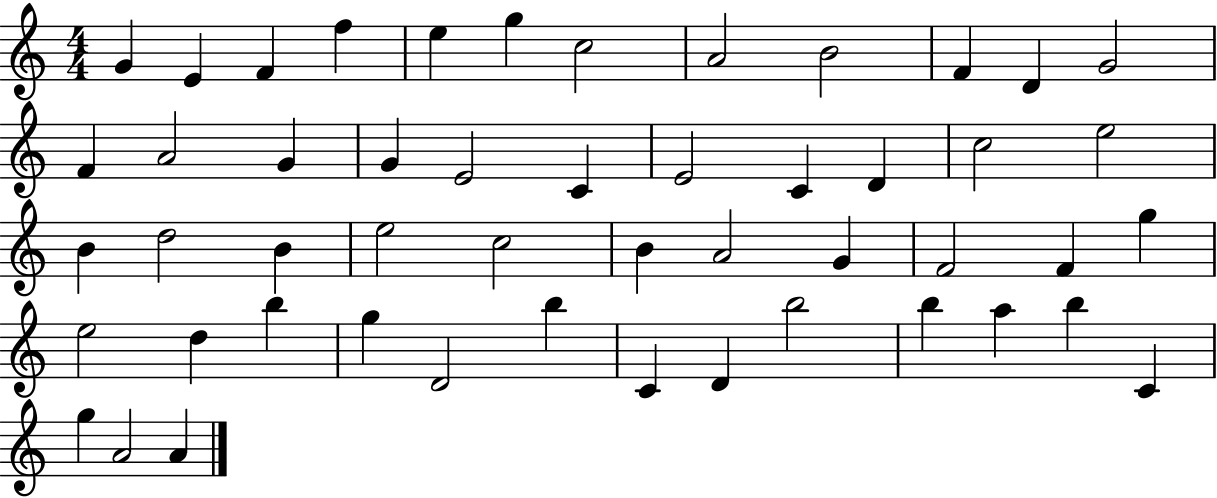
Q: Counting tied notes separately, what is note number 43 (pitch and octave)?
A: B5